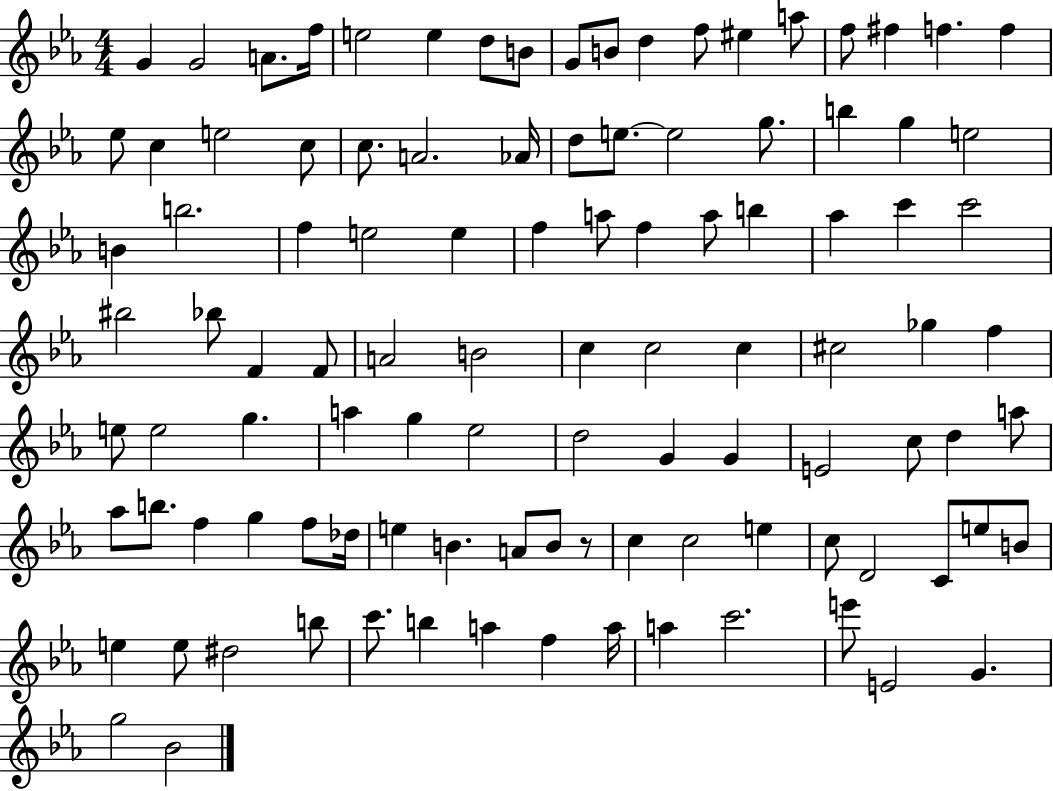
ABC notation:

X:1
T:
M:4/4
L:1/8
K:Eb
G2 G4 =A3/2 f/2 | =e4 =e2 d =B | G =B d2 f ^e2 =a | f ^f2 =f3 =f2 |
e c2 =e4 c | c3/2 =A6 _A/2 | d =e3/2- =e4 g3/2 | =b2 g2 =e4 |
=B2 =b6 | f2 =e4 =e2 | f2 =a f2 =a =b2 | a2 c'2 c'4 |
^b4 _b F2 F | =A4 =B4 | c2 c4 c2 | ^c4 _g2 f2 |
=e =e4 g3 | =a2 g2 e4 | d4 G2 G2 | =E4 c d2 =a |
a =b3/2 f2 g2 f _d/2 | =e2 =B3 =A =B z | c2 c4 =e2 | c D4 C =e =B |
=e2 =e ^d4 =b | c'3/2 =b2 =a2 f2 =a/2 | =a2 c'6 | =e' =E4 G3 |
g4 B4 |]